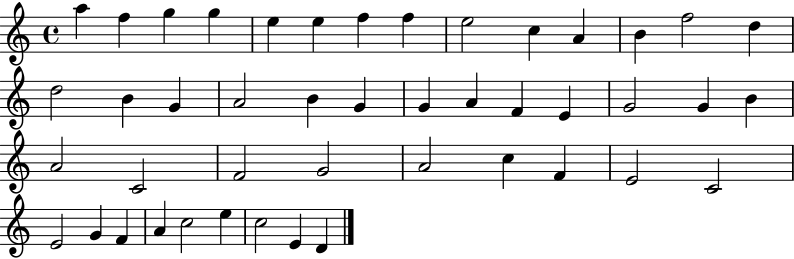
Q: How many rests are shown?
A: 0